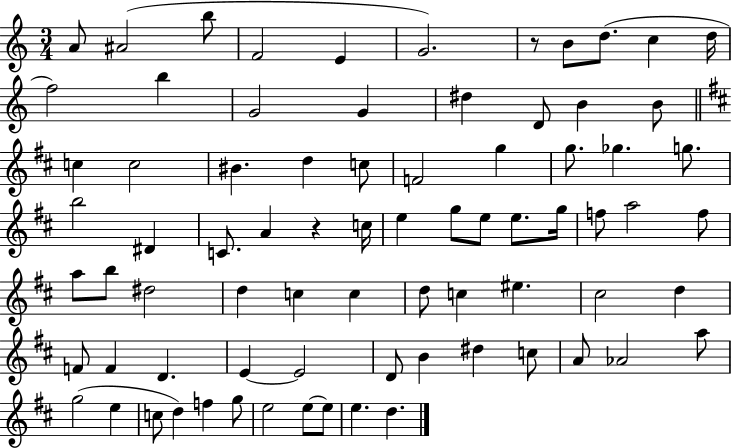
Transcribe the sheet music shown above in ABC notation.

X:1
T:
M:3/4
L:1/8
K:C
A (^A4 b | F4 E2 | G6) | z B (d3/2 c2 d/2 |
f4) b2 | G4 G2 | ^d2 =D B2 B ||
K:D
=c2 =c4 | ^B3 d2 =c | =F4 g2 | g3/2 _g3 =g3/2 |
b4 ^D2 | =C3/2 A2 z2 =c/2 | e2 g e e3/2 g/2 | =f a4 =f |
a b ^d4 | d2 =c2 =c2 | d =c2 ^e3 | c4 d2 |
=F =F2 D3 | E2- E4 | D B2 ^d2 =c | A _A4 =a |
(g4 e2 | =c d2) =f2 g | e4 e- e | e3 d3 |]